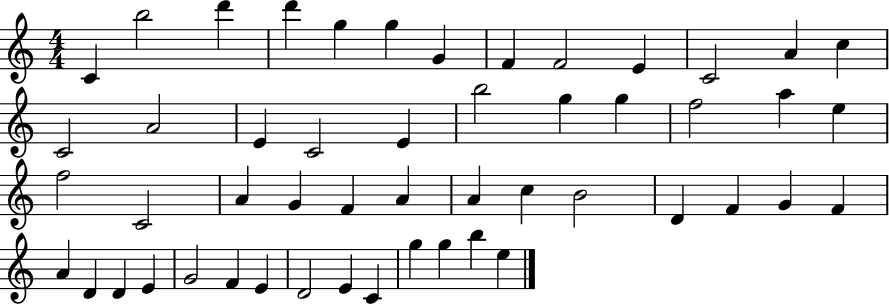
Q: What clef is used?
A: treble